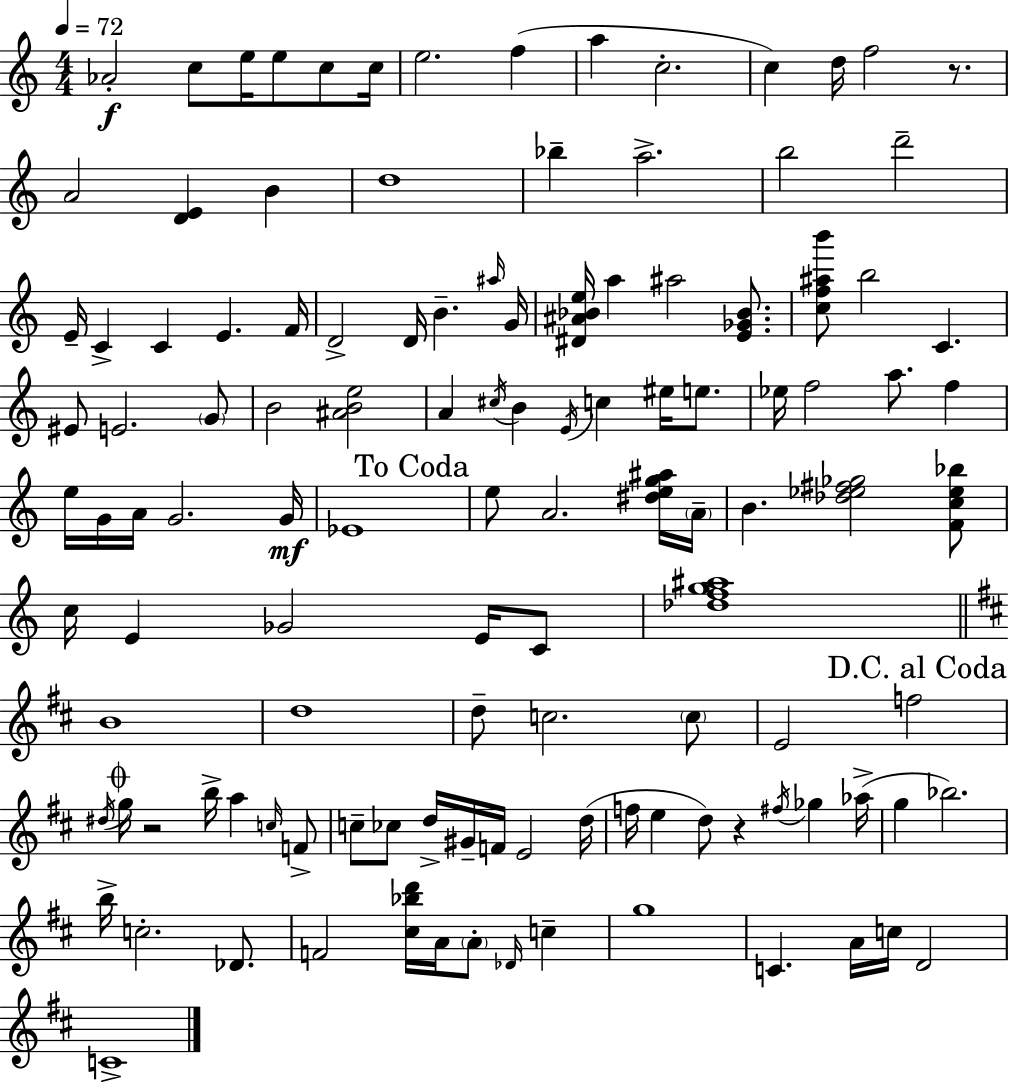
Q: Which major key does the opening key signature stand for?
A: C major